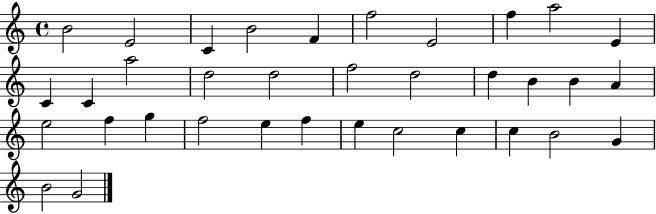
X:1
T:
M:C
L:1/8
K:C
B4 E4 | C2 B4 F2 | f4 E4 | f2 a4 E2 |
C2 C2 a4 | d4 d4 | f4 d4 | d2 B2 B2 A2 |
e4 f2 g2 | f4 e2 f2 | e2 c4 c2 | c2 B4 G2 |
B4 G4 |]